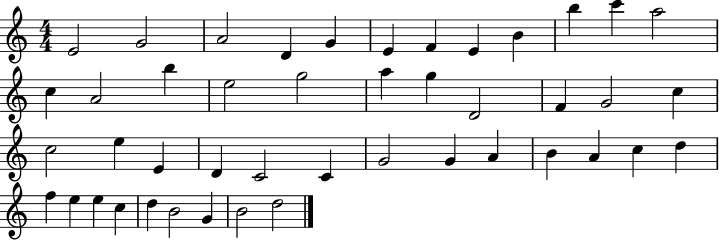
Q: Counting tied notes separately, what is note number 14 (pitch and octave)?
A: A4